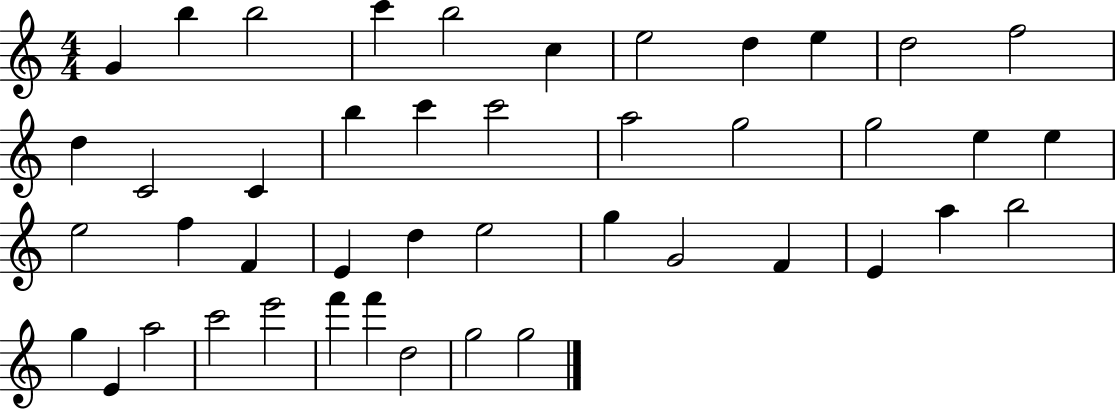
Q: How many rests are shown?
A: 0